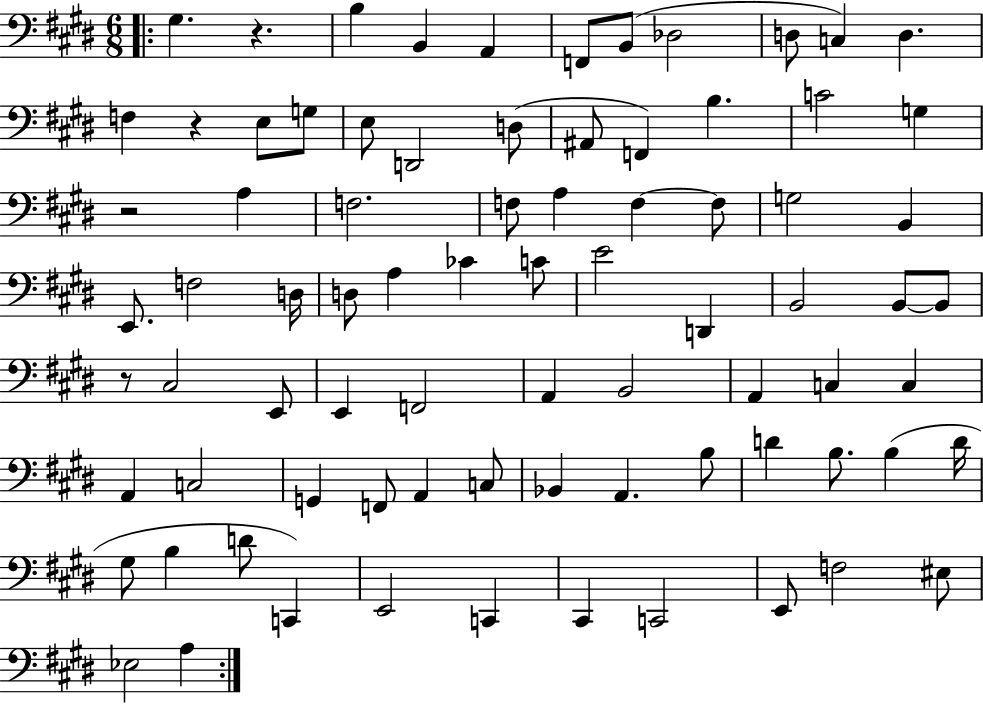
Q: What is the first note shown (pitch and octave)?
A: G#3